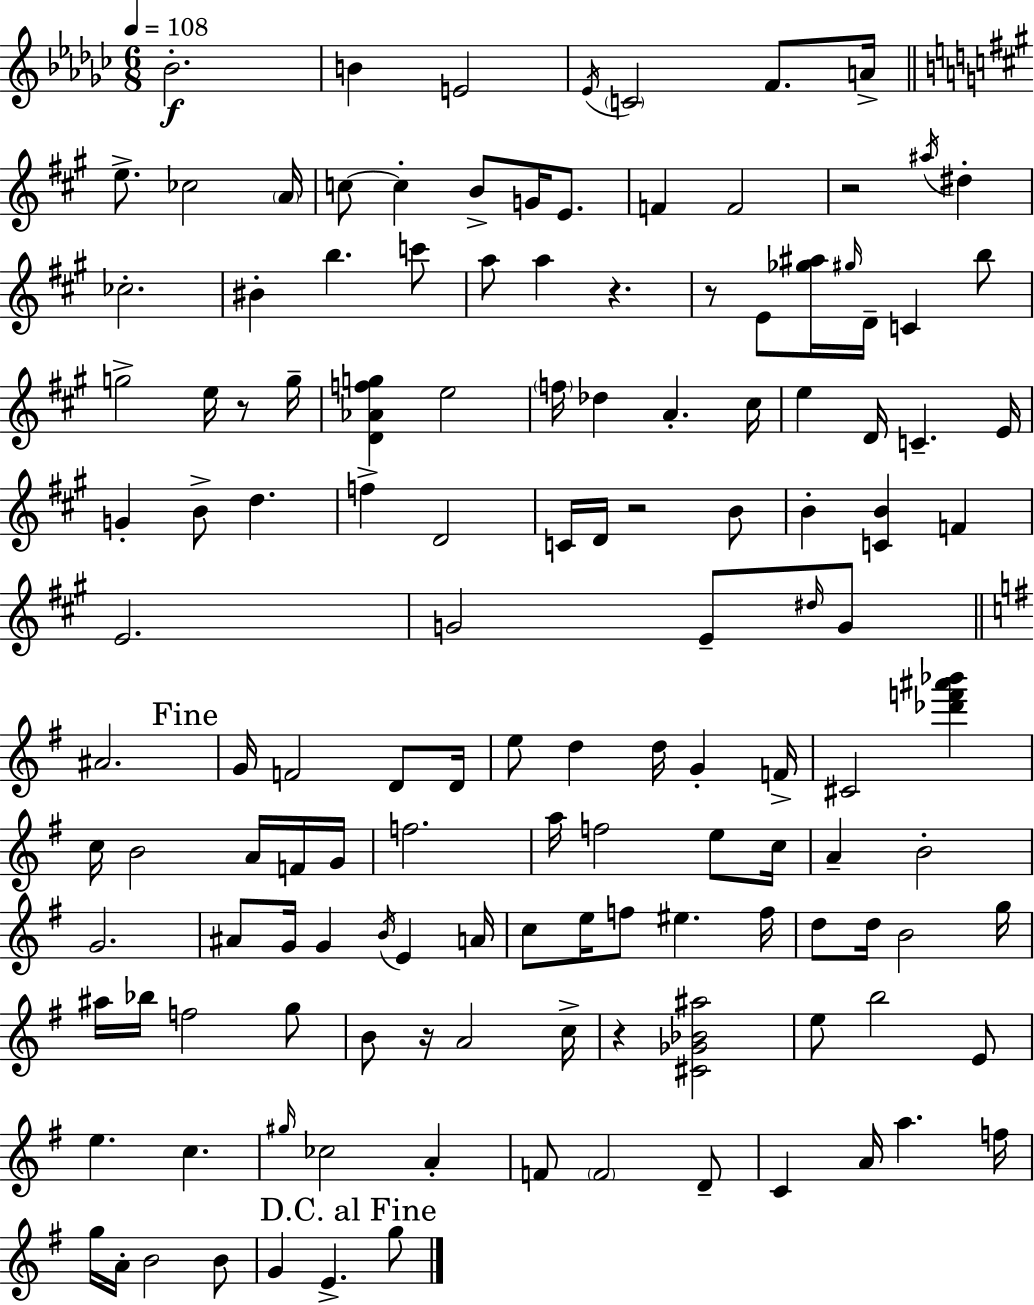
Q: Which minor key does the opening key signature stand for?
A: Eb minor